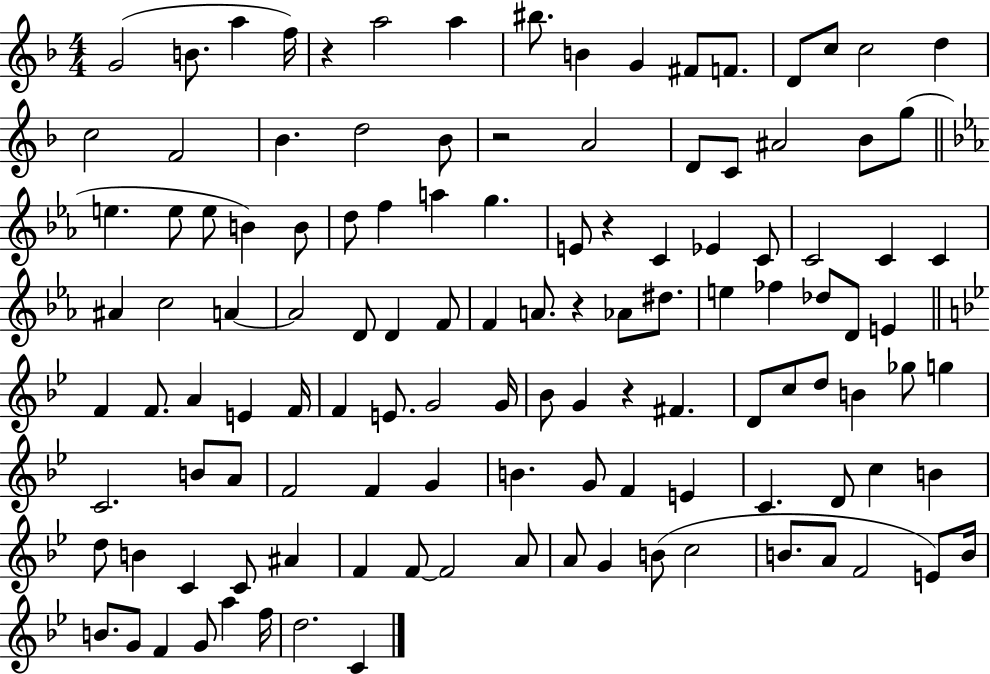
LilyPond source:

{
  \clef treble
  \numericTimeSignature
  \time 4/4
  \key f \major
  g'2( b'8. a''4 f''16) | r4 a''2 a''4 | bis''8. b'4 g'4 fis'8 f'8. | d'8 c''8 c''2 d''4 | \break c''2 f'2 | bes'4. d''2 bes'8 | r2 a'2 | d'8 c'8 ais'2 bes'8 g''8( | \break \bar "||" \break \key ees \major e''4. e''8 e''8 b'4) b'8 | d''8 f''4 a''4 g''4. | e'8 r4 c'4 ees'4 c'8 | c'2 c'4 c'4 | \break ais'4 c''2 a'4~ | a'2 d'8 d'4 f'8 | f'4 a'8. r4 aes'8 dis''8. | e''4 fes''4 des''8 d'8 e'4 | \break \bar "||" \break \key g \minor f'4 f'8. a'4 e'4 f'16 | f'4 e'8. g'2 g'16 | bes'8 g'4 r4 fis'4. | d'8 c''8 d''8 b'4 ges''8 g''4 | \break c'2. b'8 a'8 | f'2 f'4 g'4 | b'4. g'8 f'4 e'4 | c'4. d'8 c''4 b'4 | \break d''8 b'4 c'4 c'8 ais'4 | f'4 f'8~ f'2 a'8 | a'8 g'4 b'8( c''2 | b'8. a'8 f'2 e'8) b'16 | \break b'8. g'8 f'4 g'8 a''4 f''16 | d''2. c'4 | \bar "|."
}